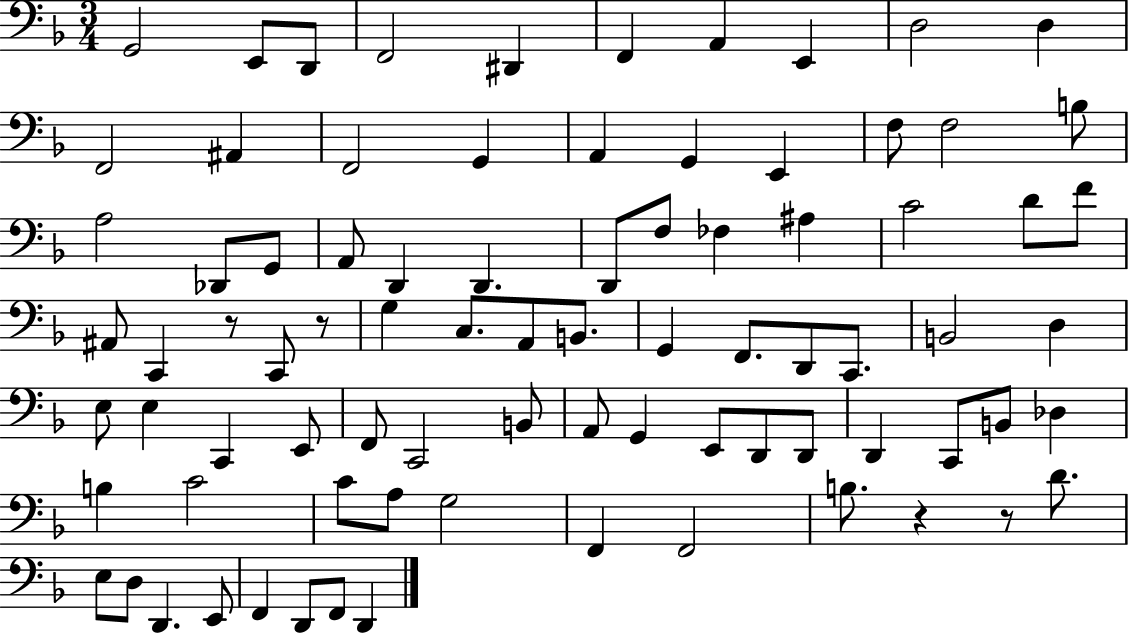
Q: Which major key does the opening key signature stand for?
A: F major